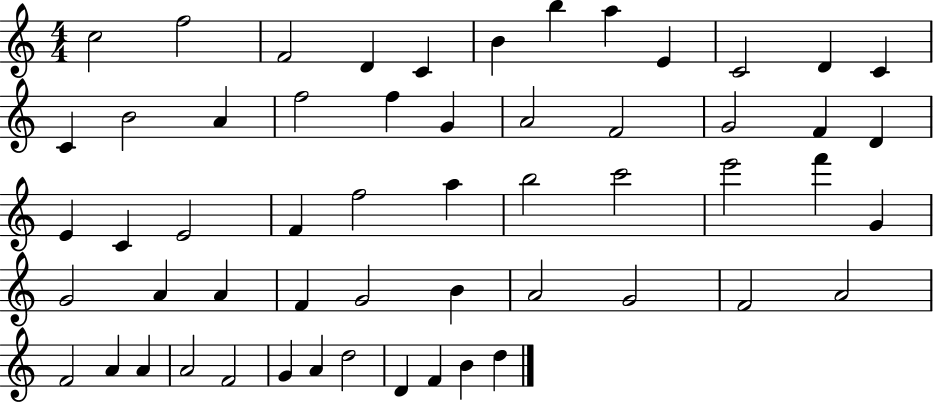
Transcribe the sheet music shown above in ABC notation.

X:1
T:
M:4/4
L:1/8
K:C
c4 f4 | F4 D2 C2 | B2 b2 a2 E2 | C4 D2 C2 |
C2 B4 A2 | f4 f2 G2 | A4 F4 | G4 F2 D2 |
E2 C2 E4 | F2 f4 a2 | b4 c'4 | e'4 f'2 G2 |
G4 A2 A2 | F2 G4 B2 | A4 G4 | F4 A4 |
F4 A2 A2 | A4 F4 | G2 A2 d4 | D2 F2 B2 d2 |]